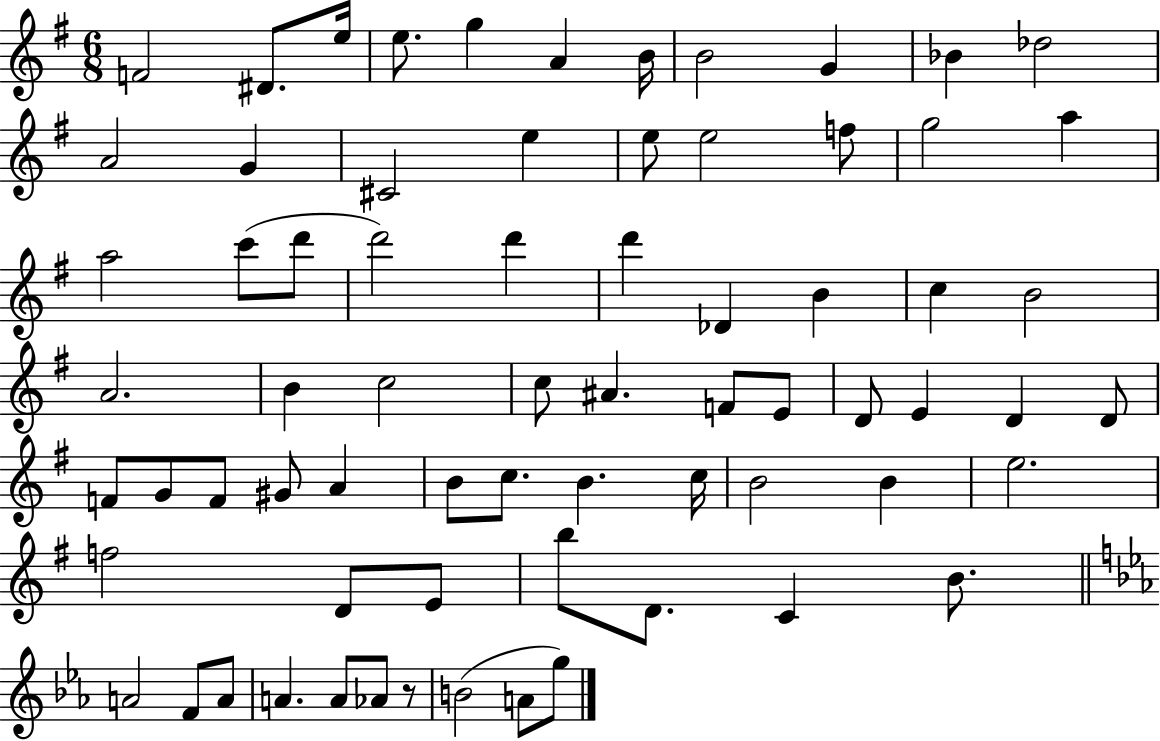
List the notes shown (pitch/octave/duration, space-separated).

F4/h D#4/e. E5/s E5/e. G5/q A4/q B4/s B4/h G4/q Bb4/q Db5/h A4/h G4/q C#4/h E5/q E5/e E5/h F5/e G5/h A5/q A5/h C6/e D6/e D6/h D6/q D6/q Db4/q B4/q C5/q B4/h A4/h. B4/q C5/h C5/e A#4/q. F4/e E4/e D4/e E4/q D4/q D4/e F4/e G4/e F4/e G#4/e A4/q B4/e C5/e. B4/q. C5/s B4/h B4/q E5/h. F5/h D4/e E4/e B5/e D4/e. C4/q B4/e. A4/h F4/e A4/e A4/q. A4/e Ab4/e R/e B4/h A4/e G5/e